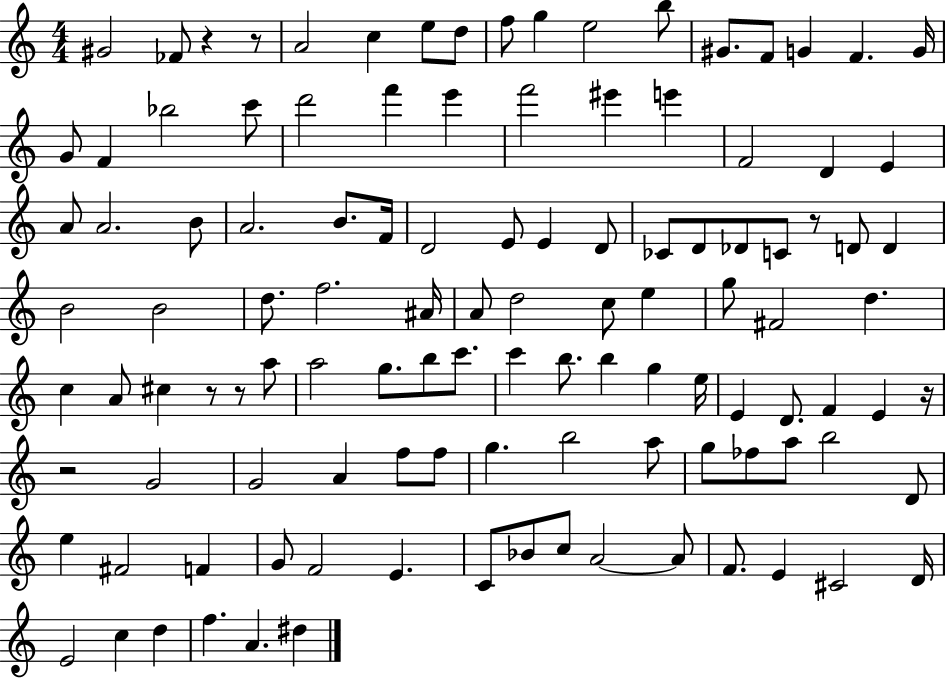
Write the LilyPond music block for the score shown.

{
  \clef treble
  \numericTimeSignature
  \time 4/4
  \key c \major
  gis'2 fes'8 r4 r8 | a'2 c''4 e''8 d''8 | f''8 g''4 e''2 b''8 | gis'8. f'8 g'4 f'4. g'16 | \break g'8 f'4 bes''2 c'''8 | d'''2 f'''4 e'''4 | f'''2 eis'''4 e'''4 | f'2 d'4 e'4 | \break a'8 a'2. b'8 | a'2. b'8. f'16 | d'2 e'8 e'4 d'8 | ces'8 d'8 des'8 c'8 r8 d'8 d'4 | \break b'2 b'2 | d''8. f''2. ais'16 | a'8 d''2 c''8 e''4 | g''8 fis'2 d''4. | \break c''4 a'8 cis''4 r8 r8 a''8 | a''2 g''8. b''8 c'''8. | c'''4 b''8. b''4 g''4 e''16 | e'4 d'8. f'4 e'4 r16 | \break r2 g'2 | g'2 a'4 f''8 f''8 | g''4. b''2 a''8 | g''8 fes''8 a''8 b''2 d'8 | \break e''4 fis'2 f'4 | g'8 f'2 e'4. | c'8 bes'8 c''8 a'2~ a'8 | f'8. e'4 cis'2 d'16 | \break e'2 c''4 d''4 | f''4. a'4. dis''4 | \bar "|."
}